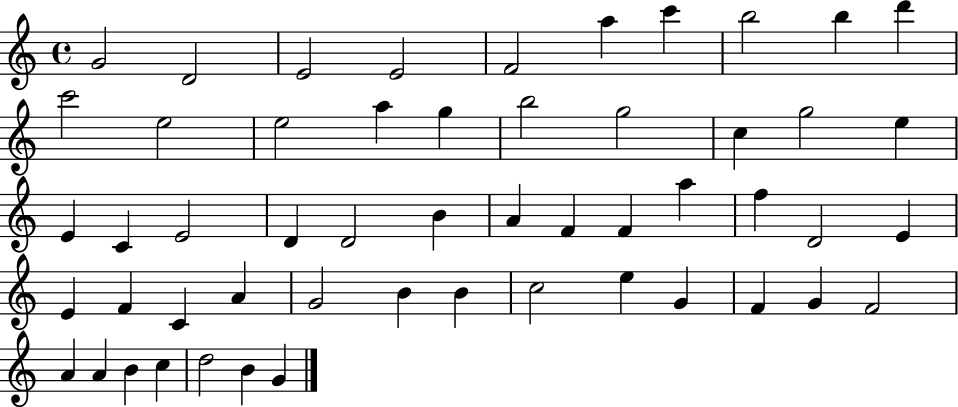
G4/h D4/h E4/h E4/h F4/h A5/q C6/q B5/h B5/q D6/q C6/h E5/h E5/h A5/q G5/q B5/h G5/h C5/q G5/h E5/q E4/q C4/q E4/h D4/q D4/h B4/q A4/q F4/q F4/q A5/q F5/q D4/h E4/q E4/q F4/q C4/q A4/q G4/h B4/q B4/q C5/h E5/q G4/q F4/q G4/q F4/h A4/q A4/q B4/q C5/q D5/h B4/q G4/q